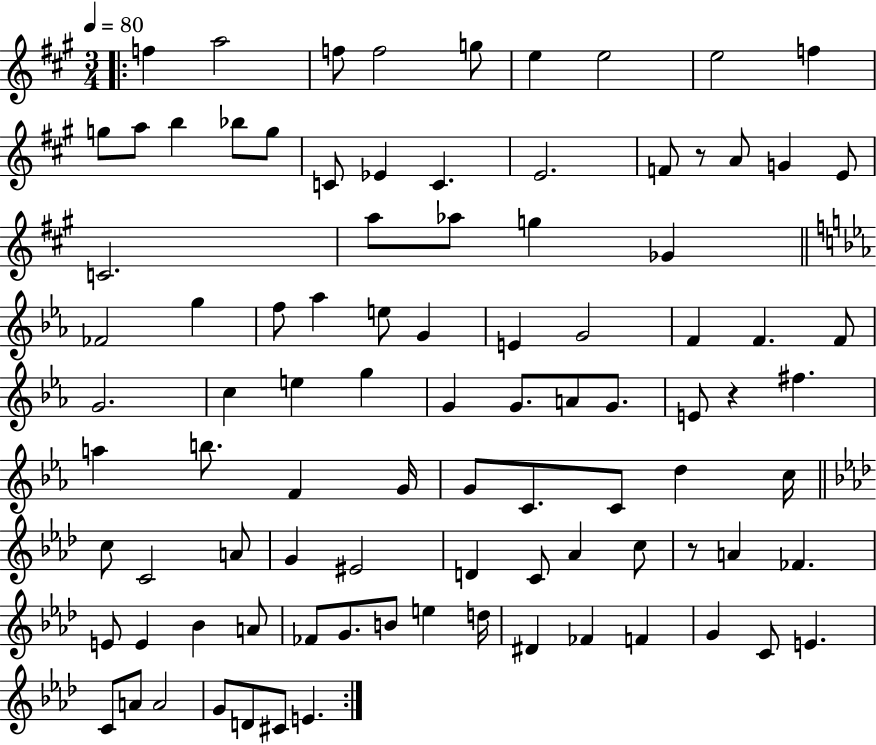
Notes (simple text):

F5/q A5/h F5/e F5/h G5/e E5/q E5/h E5/h F5/q G5/e A5/e B5/q Bb5/e G5/e C4/e Eb4/q C4/q. E4/h. F4/e R/e A4/e G4/q E4/e C4/h. A5/e Ab5/e G5/q Gb4/q Fb4/h G5/q F5/e Ab5/q E5/e G4/q E4/q G4/h F4/q F4/q. F4/e G4/h. C5/q E5/q G5/q G4/q G4/e. A4/e G4/e. E4/e R/q F#5/q. A5/q B5/e. F4/q G4/s G4/e C4/e. C4/e D5/q C5/s C5/e C4/h A4/e G4/q E#4/h D4/q C4/e Ab4/q C5/e R/e A4/q Fb4/q. E4/e E4/q Bb4/q A4/e Fb4/e G4/e. B4/e E5/q D5/s D#4/q Fb4/q F4/q G4/q C4/e E4/q. C4/e A4/e A4/h G4/e D4/e C#4/e E4/q.